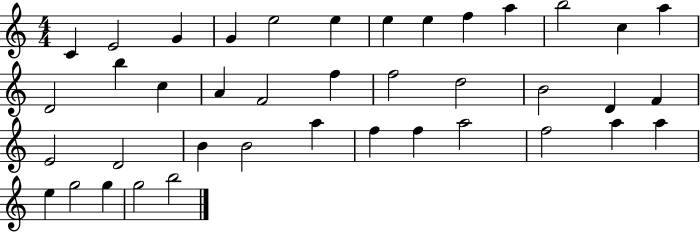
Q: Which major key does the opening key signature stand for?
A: C major